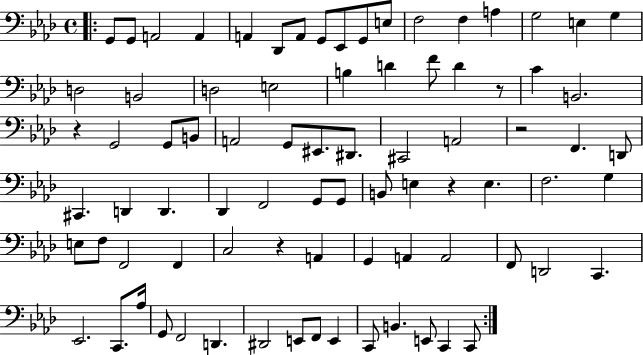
X:1
T:
M:C
L:1/8
K:Ab clef=bass
|: G,, G,, =A,,4 =A,,2 | =A,,2 D,, =A,, G,, E,, G,, =E, | F,4 F,2 =A,2 | G,4 =E,2 G,2 |
=D,4 =B,,4 | =D,4 =E,4 | =B,2 =D2 F =D2 z | C2 =B,,6 |
z2 G,,4 G,, =B,, | =A,,4 G,, ^E,,3/2 ^D,,3/2 | ^C,,4 =A,,4 | z4 F,,3 =D,, |
^C,,3 =D,,2 =D,,3 | D,,2 F,,4 G,, G,, | =B,, =E,2 z2 =E,3 | F,6 G,2 |
=E, F, F,,4 F,,2 | C,4 z2 =A,,2 | G,,2 =A,,2 =A,,4 | F,, =D,,4 C,,3 |
E,,6 C,,3/2 A,/2 | G,, F,,4 =D,,3 | ^D,,4 =E,, F,, =E,,2 | C,, =B,,3 =E,, C,,2 C,, :|